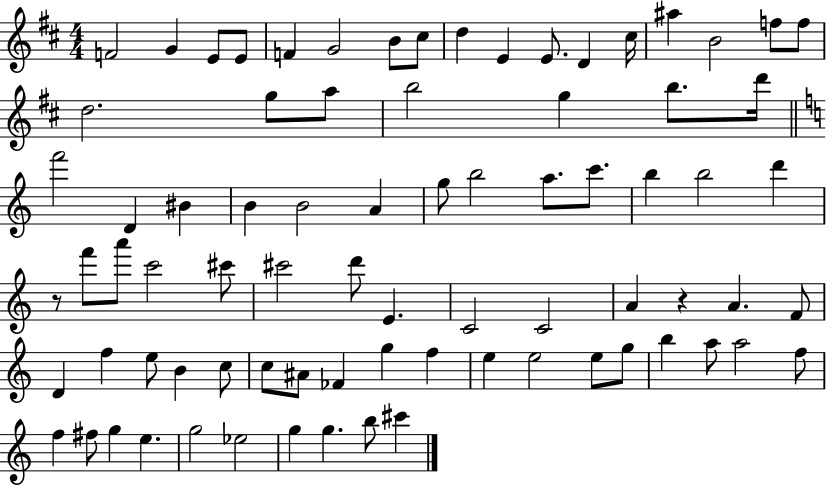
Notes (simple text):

F4/h G4/q E4/e E4/e F4/q G4/h B4/e C#5/e D5/q E4/q E4/e. D4/q C#5/s A#5/q B4/h F5/e F5/e D5/h. G5/e A5/e B5/h G5/q B5/e. D6/s F6/h D4/q B#4/q B4/q B4/h A4/q G5/e B5/h A5/e. C6/e. B5/q B5/h D6/q R/e F6/e A6/e C6/h C#6/e C#6/h D6/e E4/q. C4/h C4/h A4/q R/q A4/q. F4/e D4/q F5/q E5/e B4/q C5/e C5/e A#4/e Fb4/q G5/q F5/q E5/q E5/h E5/e G5/e B5/q A5/e A5/h F5/e F5/q F#5/e G5/q E5/q. G5/h Eb5/h G5/q G5/q. B5/e C#6/q